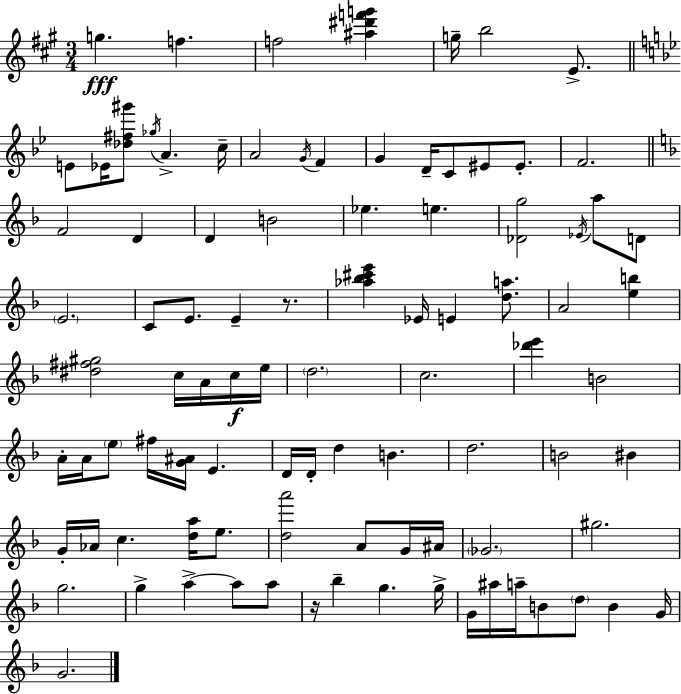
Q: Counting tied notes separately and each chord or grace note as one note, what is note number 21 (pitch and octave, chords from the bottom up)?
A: E#4